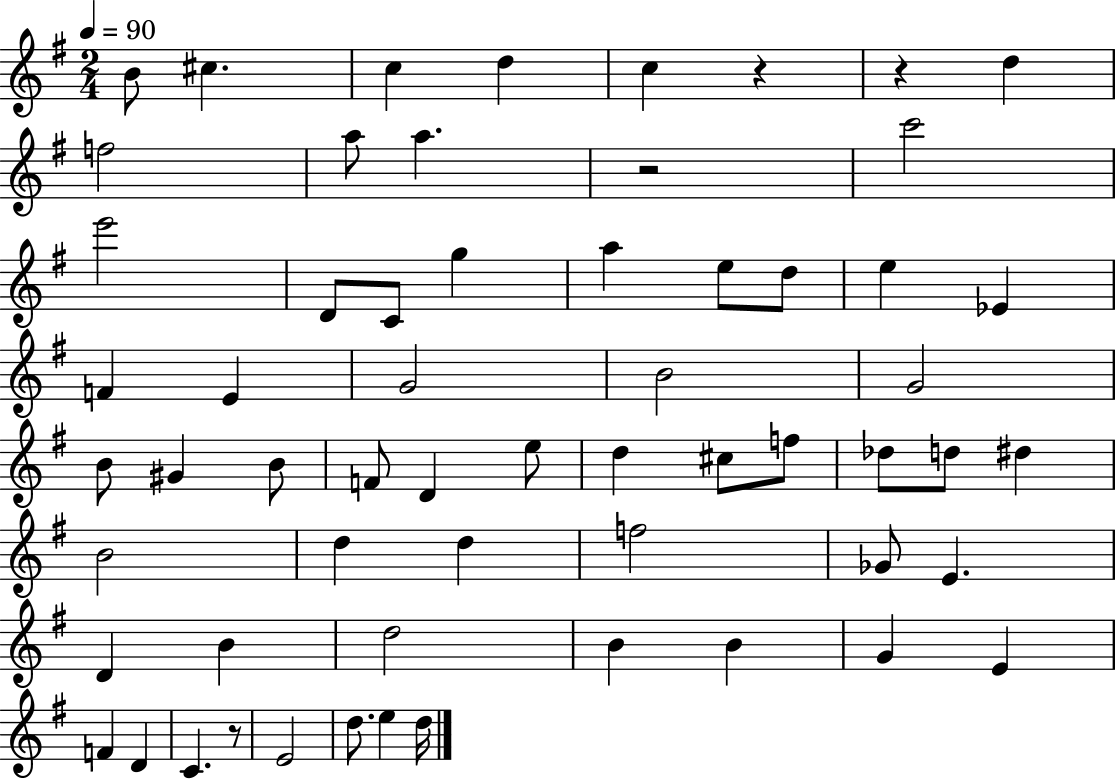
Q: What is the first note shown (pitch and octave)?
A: B4